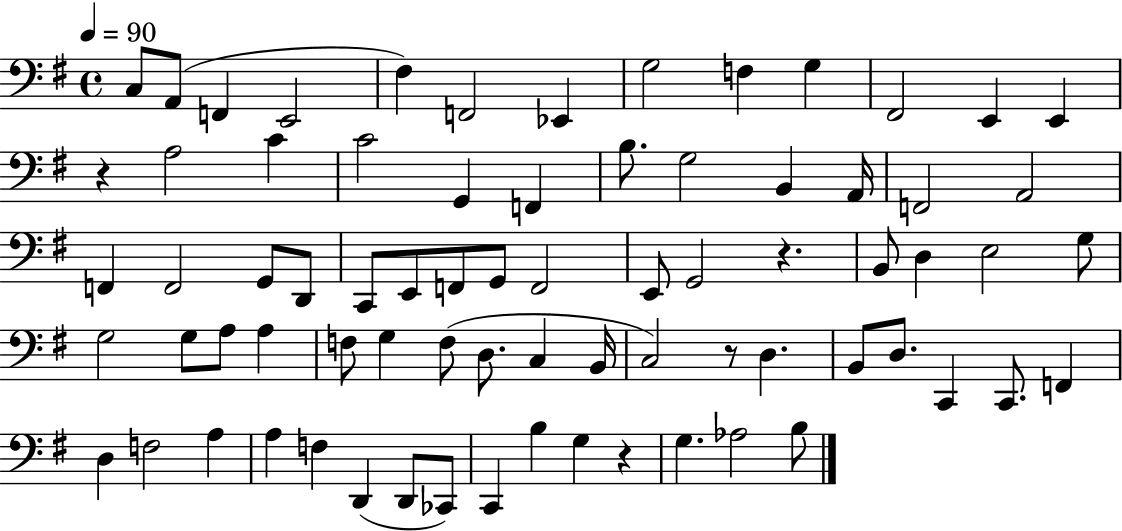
{
  \clef bass
  \time 4/4
  \defaultTimeSignature
  \key g \major
  \tempo 4 = 90
  c8 a,8( f,4 e,2 | fis4) f,2 ees,4 | g2 f4 g4 | fis,2 e,4 e,4 | \break r4 a2 c'4 | c'2 g,4 f,4 | b8. g2 b,4 a,16 | f,2 a,2 | \break f,4 f,2 g,8 d,8 | c,8 e,8 f,8 g,8 f,2 | e,8 g,2 r4. | b,8 d4 e2 g8 | \break g2 g8 a8 a4 | f8 g4 f8( d8. c4 b,16 | c2) r8 d4. | b,8 d8. c,4 c,8. f,4 | \break d4 f2 a4 | a4 f4 d,4( d,8 ces,8) | c,4 b4 g4 r4 | g4. aes2 b8 | \break \bar "|."
}